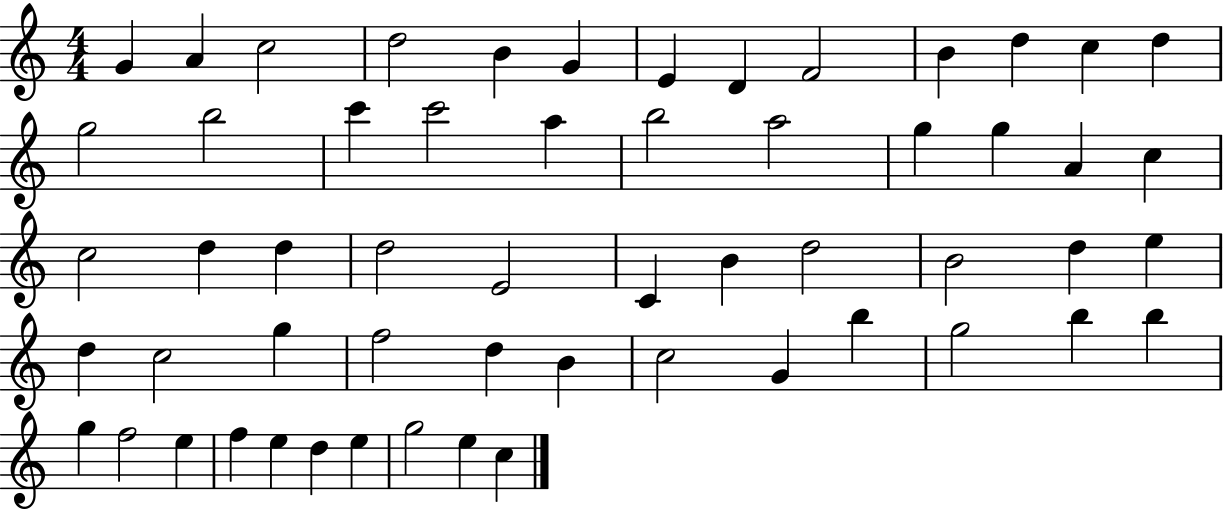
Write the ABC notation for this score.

X:1
T:
M:4/4
L:1/8
K:C
G2 A2 c4 | d4 B2 G2 | E2 D2 F4 | B2 d2 c2 d2 |
g4 b4 | c'2 c'4 a2 | b4 a4 | g2 g2 A2 c2 |
c4 d2 d2 | d4 E4 | C2 B2 d4 | B4 d2 e2 |
d2 c4 g2 | f4 d2 B2 | c4 G2 b2 | g4 b2 b2 |
g2 f4 e2 | f2 e2 d2 e2 | g4 e2 c2 |]